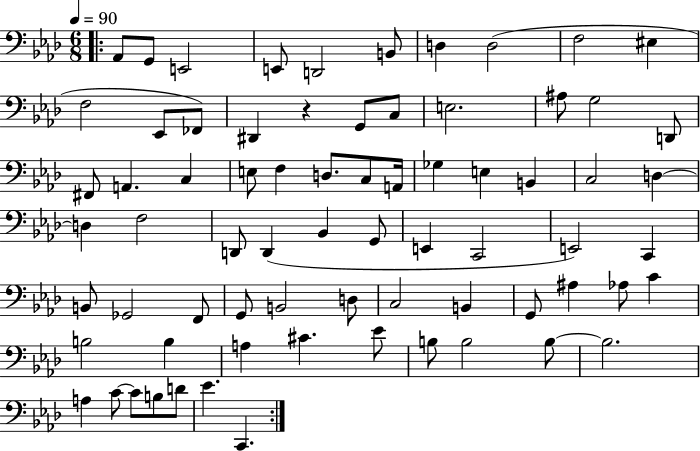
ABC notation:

X:1
T:
M:6/8
L:1/8
Q:1/4=90
K:Ab clef=bass
|: A,, G,, =E,,4 | =E,, =D,,4 =B,, | =D,2 (=D,4 | F,4 ^E,2 |
F,4 E,, _F,,) | ^D,,2 z2 G,, C, | =E,6 | ^A, G,4 =D,, |
^F,, =A,,3 C,2 | =E, F,2 =D,3/2 C, =A,,/2 | _G,2 =E,2 =B,,2 | C,4 =D,2- |
=D,2 F,4 | =D,, (=D,,2 B,,2 G,, | =E,,2 C,,4 | =E,,4) C,,2 |
=B,, _G,,4 F,, | G,, =B,,4 =D, | C,4 =B,,2 | G,, ^A,2 _A, C2 |
=B,4 =B,2 | =A,2 ^C3 E | =B, =B,4 =B,- | =B,6 |
=A,2 C- C =B, =D | E3 C,,3 :|